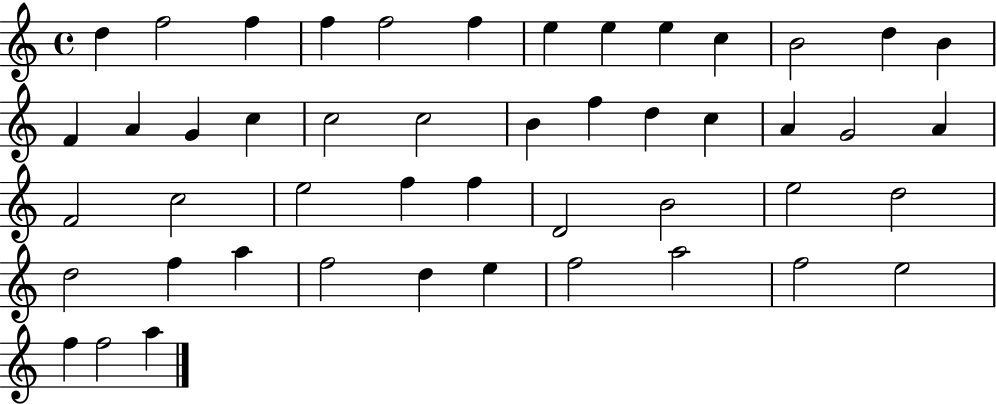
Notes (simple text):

D5/q F5/h F5/q F5/q F5/h F5/q E5/q E5/q E5/q C5/q B4/h D5/q B4/q F4/q A4/q G4/q C5/q C5/h C5/h B4/q F5/q D5/q C5/q A4/q G4/h A4/q F4/h C5/h E5/h F5/q F5/q D4/h B4/h E5/h D5/h D5/h F5/q A5/q F5/h D5/q E5/q F5/h A5/h F5/h E5/h F5/q F5/h A5/q